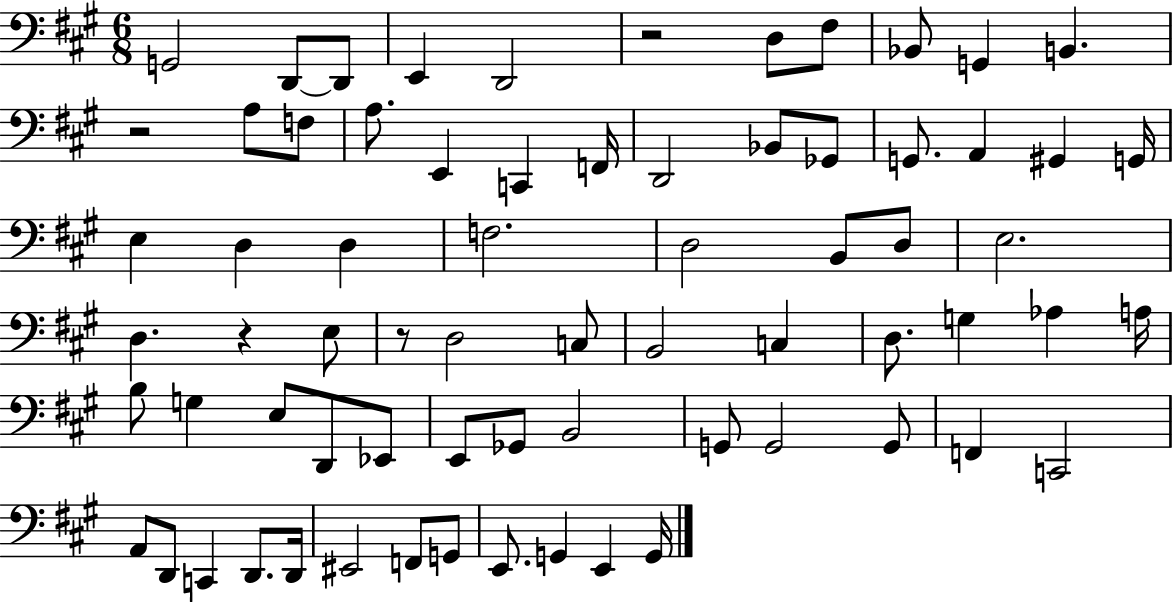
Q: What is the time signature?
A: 6/8